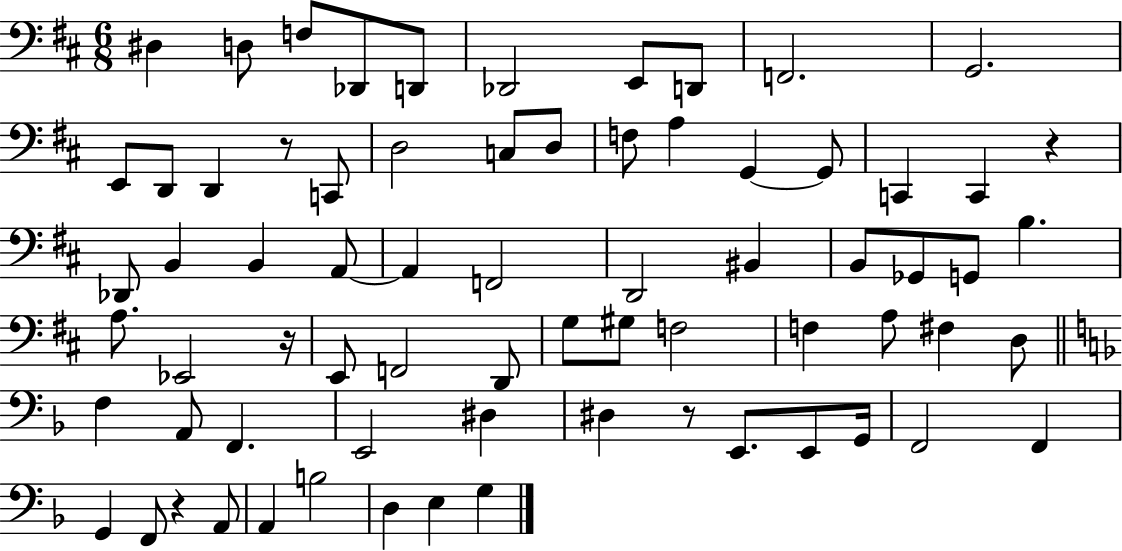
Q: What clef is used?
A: bass